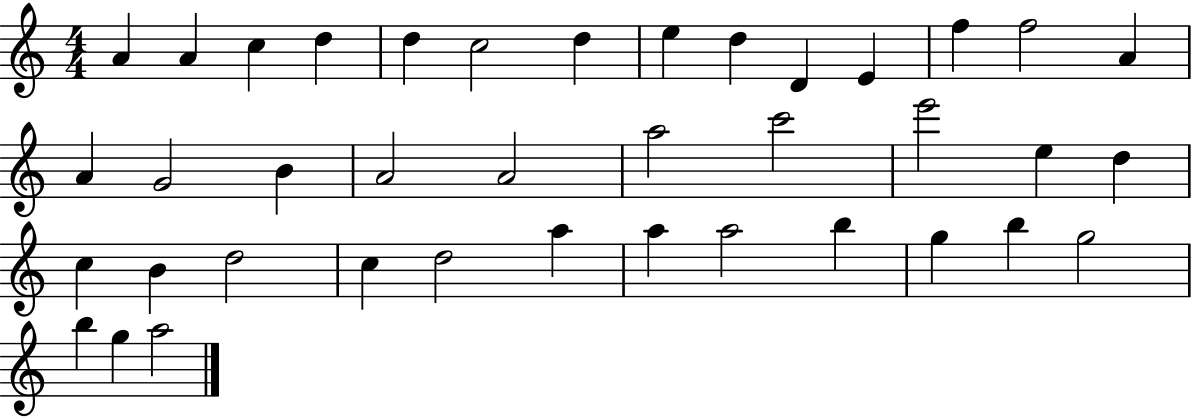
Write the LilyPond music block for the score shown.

{
  \clef treble
  \numericTimeSignature
  \time 4/4
  \key c \major
  a'4 a'4 c''4 d''4 | d''4 c''2 d''4 | e''4 d''4 d'4 e'4 | f''4 f''2 a'4 | \break a'4 g'2 b'4 | a'2 a'2 | a''2 c'''2 | e'''2 e''4 d''4 | \break c''4 b'4 d''2 | c''4 d''2 a''4 | a''4 a''2 b''4 | g''4 b''4 g''2 | \break b''4 g''4 a''2 | \bar "|."
}